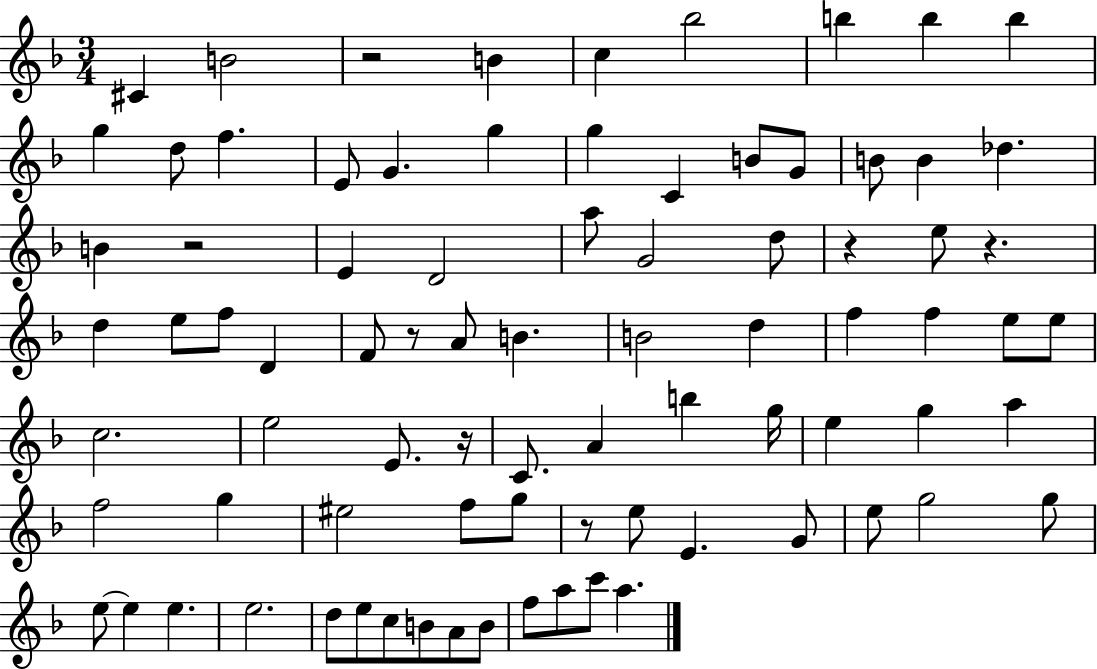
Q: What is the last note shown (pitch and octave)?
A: A5